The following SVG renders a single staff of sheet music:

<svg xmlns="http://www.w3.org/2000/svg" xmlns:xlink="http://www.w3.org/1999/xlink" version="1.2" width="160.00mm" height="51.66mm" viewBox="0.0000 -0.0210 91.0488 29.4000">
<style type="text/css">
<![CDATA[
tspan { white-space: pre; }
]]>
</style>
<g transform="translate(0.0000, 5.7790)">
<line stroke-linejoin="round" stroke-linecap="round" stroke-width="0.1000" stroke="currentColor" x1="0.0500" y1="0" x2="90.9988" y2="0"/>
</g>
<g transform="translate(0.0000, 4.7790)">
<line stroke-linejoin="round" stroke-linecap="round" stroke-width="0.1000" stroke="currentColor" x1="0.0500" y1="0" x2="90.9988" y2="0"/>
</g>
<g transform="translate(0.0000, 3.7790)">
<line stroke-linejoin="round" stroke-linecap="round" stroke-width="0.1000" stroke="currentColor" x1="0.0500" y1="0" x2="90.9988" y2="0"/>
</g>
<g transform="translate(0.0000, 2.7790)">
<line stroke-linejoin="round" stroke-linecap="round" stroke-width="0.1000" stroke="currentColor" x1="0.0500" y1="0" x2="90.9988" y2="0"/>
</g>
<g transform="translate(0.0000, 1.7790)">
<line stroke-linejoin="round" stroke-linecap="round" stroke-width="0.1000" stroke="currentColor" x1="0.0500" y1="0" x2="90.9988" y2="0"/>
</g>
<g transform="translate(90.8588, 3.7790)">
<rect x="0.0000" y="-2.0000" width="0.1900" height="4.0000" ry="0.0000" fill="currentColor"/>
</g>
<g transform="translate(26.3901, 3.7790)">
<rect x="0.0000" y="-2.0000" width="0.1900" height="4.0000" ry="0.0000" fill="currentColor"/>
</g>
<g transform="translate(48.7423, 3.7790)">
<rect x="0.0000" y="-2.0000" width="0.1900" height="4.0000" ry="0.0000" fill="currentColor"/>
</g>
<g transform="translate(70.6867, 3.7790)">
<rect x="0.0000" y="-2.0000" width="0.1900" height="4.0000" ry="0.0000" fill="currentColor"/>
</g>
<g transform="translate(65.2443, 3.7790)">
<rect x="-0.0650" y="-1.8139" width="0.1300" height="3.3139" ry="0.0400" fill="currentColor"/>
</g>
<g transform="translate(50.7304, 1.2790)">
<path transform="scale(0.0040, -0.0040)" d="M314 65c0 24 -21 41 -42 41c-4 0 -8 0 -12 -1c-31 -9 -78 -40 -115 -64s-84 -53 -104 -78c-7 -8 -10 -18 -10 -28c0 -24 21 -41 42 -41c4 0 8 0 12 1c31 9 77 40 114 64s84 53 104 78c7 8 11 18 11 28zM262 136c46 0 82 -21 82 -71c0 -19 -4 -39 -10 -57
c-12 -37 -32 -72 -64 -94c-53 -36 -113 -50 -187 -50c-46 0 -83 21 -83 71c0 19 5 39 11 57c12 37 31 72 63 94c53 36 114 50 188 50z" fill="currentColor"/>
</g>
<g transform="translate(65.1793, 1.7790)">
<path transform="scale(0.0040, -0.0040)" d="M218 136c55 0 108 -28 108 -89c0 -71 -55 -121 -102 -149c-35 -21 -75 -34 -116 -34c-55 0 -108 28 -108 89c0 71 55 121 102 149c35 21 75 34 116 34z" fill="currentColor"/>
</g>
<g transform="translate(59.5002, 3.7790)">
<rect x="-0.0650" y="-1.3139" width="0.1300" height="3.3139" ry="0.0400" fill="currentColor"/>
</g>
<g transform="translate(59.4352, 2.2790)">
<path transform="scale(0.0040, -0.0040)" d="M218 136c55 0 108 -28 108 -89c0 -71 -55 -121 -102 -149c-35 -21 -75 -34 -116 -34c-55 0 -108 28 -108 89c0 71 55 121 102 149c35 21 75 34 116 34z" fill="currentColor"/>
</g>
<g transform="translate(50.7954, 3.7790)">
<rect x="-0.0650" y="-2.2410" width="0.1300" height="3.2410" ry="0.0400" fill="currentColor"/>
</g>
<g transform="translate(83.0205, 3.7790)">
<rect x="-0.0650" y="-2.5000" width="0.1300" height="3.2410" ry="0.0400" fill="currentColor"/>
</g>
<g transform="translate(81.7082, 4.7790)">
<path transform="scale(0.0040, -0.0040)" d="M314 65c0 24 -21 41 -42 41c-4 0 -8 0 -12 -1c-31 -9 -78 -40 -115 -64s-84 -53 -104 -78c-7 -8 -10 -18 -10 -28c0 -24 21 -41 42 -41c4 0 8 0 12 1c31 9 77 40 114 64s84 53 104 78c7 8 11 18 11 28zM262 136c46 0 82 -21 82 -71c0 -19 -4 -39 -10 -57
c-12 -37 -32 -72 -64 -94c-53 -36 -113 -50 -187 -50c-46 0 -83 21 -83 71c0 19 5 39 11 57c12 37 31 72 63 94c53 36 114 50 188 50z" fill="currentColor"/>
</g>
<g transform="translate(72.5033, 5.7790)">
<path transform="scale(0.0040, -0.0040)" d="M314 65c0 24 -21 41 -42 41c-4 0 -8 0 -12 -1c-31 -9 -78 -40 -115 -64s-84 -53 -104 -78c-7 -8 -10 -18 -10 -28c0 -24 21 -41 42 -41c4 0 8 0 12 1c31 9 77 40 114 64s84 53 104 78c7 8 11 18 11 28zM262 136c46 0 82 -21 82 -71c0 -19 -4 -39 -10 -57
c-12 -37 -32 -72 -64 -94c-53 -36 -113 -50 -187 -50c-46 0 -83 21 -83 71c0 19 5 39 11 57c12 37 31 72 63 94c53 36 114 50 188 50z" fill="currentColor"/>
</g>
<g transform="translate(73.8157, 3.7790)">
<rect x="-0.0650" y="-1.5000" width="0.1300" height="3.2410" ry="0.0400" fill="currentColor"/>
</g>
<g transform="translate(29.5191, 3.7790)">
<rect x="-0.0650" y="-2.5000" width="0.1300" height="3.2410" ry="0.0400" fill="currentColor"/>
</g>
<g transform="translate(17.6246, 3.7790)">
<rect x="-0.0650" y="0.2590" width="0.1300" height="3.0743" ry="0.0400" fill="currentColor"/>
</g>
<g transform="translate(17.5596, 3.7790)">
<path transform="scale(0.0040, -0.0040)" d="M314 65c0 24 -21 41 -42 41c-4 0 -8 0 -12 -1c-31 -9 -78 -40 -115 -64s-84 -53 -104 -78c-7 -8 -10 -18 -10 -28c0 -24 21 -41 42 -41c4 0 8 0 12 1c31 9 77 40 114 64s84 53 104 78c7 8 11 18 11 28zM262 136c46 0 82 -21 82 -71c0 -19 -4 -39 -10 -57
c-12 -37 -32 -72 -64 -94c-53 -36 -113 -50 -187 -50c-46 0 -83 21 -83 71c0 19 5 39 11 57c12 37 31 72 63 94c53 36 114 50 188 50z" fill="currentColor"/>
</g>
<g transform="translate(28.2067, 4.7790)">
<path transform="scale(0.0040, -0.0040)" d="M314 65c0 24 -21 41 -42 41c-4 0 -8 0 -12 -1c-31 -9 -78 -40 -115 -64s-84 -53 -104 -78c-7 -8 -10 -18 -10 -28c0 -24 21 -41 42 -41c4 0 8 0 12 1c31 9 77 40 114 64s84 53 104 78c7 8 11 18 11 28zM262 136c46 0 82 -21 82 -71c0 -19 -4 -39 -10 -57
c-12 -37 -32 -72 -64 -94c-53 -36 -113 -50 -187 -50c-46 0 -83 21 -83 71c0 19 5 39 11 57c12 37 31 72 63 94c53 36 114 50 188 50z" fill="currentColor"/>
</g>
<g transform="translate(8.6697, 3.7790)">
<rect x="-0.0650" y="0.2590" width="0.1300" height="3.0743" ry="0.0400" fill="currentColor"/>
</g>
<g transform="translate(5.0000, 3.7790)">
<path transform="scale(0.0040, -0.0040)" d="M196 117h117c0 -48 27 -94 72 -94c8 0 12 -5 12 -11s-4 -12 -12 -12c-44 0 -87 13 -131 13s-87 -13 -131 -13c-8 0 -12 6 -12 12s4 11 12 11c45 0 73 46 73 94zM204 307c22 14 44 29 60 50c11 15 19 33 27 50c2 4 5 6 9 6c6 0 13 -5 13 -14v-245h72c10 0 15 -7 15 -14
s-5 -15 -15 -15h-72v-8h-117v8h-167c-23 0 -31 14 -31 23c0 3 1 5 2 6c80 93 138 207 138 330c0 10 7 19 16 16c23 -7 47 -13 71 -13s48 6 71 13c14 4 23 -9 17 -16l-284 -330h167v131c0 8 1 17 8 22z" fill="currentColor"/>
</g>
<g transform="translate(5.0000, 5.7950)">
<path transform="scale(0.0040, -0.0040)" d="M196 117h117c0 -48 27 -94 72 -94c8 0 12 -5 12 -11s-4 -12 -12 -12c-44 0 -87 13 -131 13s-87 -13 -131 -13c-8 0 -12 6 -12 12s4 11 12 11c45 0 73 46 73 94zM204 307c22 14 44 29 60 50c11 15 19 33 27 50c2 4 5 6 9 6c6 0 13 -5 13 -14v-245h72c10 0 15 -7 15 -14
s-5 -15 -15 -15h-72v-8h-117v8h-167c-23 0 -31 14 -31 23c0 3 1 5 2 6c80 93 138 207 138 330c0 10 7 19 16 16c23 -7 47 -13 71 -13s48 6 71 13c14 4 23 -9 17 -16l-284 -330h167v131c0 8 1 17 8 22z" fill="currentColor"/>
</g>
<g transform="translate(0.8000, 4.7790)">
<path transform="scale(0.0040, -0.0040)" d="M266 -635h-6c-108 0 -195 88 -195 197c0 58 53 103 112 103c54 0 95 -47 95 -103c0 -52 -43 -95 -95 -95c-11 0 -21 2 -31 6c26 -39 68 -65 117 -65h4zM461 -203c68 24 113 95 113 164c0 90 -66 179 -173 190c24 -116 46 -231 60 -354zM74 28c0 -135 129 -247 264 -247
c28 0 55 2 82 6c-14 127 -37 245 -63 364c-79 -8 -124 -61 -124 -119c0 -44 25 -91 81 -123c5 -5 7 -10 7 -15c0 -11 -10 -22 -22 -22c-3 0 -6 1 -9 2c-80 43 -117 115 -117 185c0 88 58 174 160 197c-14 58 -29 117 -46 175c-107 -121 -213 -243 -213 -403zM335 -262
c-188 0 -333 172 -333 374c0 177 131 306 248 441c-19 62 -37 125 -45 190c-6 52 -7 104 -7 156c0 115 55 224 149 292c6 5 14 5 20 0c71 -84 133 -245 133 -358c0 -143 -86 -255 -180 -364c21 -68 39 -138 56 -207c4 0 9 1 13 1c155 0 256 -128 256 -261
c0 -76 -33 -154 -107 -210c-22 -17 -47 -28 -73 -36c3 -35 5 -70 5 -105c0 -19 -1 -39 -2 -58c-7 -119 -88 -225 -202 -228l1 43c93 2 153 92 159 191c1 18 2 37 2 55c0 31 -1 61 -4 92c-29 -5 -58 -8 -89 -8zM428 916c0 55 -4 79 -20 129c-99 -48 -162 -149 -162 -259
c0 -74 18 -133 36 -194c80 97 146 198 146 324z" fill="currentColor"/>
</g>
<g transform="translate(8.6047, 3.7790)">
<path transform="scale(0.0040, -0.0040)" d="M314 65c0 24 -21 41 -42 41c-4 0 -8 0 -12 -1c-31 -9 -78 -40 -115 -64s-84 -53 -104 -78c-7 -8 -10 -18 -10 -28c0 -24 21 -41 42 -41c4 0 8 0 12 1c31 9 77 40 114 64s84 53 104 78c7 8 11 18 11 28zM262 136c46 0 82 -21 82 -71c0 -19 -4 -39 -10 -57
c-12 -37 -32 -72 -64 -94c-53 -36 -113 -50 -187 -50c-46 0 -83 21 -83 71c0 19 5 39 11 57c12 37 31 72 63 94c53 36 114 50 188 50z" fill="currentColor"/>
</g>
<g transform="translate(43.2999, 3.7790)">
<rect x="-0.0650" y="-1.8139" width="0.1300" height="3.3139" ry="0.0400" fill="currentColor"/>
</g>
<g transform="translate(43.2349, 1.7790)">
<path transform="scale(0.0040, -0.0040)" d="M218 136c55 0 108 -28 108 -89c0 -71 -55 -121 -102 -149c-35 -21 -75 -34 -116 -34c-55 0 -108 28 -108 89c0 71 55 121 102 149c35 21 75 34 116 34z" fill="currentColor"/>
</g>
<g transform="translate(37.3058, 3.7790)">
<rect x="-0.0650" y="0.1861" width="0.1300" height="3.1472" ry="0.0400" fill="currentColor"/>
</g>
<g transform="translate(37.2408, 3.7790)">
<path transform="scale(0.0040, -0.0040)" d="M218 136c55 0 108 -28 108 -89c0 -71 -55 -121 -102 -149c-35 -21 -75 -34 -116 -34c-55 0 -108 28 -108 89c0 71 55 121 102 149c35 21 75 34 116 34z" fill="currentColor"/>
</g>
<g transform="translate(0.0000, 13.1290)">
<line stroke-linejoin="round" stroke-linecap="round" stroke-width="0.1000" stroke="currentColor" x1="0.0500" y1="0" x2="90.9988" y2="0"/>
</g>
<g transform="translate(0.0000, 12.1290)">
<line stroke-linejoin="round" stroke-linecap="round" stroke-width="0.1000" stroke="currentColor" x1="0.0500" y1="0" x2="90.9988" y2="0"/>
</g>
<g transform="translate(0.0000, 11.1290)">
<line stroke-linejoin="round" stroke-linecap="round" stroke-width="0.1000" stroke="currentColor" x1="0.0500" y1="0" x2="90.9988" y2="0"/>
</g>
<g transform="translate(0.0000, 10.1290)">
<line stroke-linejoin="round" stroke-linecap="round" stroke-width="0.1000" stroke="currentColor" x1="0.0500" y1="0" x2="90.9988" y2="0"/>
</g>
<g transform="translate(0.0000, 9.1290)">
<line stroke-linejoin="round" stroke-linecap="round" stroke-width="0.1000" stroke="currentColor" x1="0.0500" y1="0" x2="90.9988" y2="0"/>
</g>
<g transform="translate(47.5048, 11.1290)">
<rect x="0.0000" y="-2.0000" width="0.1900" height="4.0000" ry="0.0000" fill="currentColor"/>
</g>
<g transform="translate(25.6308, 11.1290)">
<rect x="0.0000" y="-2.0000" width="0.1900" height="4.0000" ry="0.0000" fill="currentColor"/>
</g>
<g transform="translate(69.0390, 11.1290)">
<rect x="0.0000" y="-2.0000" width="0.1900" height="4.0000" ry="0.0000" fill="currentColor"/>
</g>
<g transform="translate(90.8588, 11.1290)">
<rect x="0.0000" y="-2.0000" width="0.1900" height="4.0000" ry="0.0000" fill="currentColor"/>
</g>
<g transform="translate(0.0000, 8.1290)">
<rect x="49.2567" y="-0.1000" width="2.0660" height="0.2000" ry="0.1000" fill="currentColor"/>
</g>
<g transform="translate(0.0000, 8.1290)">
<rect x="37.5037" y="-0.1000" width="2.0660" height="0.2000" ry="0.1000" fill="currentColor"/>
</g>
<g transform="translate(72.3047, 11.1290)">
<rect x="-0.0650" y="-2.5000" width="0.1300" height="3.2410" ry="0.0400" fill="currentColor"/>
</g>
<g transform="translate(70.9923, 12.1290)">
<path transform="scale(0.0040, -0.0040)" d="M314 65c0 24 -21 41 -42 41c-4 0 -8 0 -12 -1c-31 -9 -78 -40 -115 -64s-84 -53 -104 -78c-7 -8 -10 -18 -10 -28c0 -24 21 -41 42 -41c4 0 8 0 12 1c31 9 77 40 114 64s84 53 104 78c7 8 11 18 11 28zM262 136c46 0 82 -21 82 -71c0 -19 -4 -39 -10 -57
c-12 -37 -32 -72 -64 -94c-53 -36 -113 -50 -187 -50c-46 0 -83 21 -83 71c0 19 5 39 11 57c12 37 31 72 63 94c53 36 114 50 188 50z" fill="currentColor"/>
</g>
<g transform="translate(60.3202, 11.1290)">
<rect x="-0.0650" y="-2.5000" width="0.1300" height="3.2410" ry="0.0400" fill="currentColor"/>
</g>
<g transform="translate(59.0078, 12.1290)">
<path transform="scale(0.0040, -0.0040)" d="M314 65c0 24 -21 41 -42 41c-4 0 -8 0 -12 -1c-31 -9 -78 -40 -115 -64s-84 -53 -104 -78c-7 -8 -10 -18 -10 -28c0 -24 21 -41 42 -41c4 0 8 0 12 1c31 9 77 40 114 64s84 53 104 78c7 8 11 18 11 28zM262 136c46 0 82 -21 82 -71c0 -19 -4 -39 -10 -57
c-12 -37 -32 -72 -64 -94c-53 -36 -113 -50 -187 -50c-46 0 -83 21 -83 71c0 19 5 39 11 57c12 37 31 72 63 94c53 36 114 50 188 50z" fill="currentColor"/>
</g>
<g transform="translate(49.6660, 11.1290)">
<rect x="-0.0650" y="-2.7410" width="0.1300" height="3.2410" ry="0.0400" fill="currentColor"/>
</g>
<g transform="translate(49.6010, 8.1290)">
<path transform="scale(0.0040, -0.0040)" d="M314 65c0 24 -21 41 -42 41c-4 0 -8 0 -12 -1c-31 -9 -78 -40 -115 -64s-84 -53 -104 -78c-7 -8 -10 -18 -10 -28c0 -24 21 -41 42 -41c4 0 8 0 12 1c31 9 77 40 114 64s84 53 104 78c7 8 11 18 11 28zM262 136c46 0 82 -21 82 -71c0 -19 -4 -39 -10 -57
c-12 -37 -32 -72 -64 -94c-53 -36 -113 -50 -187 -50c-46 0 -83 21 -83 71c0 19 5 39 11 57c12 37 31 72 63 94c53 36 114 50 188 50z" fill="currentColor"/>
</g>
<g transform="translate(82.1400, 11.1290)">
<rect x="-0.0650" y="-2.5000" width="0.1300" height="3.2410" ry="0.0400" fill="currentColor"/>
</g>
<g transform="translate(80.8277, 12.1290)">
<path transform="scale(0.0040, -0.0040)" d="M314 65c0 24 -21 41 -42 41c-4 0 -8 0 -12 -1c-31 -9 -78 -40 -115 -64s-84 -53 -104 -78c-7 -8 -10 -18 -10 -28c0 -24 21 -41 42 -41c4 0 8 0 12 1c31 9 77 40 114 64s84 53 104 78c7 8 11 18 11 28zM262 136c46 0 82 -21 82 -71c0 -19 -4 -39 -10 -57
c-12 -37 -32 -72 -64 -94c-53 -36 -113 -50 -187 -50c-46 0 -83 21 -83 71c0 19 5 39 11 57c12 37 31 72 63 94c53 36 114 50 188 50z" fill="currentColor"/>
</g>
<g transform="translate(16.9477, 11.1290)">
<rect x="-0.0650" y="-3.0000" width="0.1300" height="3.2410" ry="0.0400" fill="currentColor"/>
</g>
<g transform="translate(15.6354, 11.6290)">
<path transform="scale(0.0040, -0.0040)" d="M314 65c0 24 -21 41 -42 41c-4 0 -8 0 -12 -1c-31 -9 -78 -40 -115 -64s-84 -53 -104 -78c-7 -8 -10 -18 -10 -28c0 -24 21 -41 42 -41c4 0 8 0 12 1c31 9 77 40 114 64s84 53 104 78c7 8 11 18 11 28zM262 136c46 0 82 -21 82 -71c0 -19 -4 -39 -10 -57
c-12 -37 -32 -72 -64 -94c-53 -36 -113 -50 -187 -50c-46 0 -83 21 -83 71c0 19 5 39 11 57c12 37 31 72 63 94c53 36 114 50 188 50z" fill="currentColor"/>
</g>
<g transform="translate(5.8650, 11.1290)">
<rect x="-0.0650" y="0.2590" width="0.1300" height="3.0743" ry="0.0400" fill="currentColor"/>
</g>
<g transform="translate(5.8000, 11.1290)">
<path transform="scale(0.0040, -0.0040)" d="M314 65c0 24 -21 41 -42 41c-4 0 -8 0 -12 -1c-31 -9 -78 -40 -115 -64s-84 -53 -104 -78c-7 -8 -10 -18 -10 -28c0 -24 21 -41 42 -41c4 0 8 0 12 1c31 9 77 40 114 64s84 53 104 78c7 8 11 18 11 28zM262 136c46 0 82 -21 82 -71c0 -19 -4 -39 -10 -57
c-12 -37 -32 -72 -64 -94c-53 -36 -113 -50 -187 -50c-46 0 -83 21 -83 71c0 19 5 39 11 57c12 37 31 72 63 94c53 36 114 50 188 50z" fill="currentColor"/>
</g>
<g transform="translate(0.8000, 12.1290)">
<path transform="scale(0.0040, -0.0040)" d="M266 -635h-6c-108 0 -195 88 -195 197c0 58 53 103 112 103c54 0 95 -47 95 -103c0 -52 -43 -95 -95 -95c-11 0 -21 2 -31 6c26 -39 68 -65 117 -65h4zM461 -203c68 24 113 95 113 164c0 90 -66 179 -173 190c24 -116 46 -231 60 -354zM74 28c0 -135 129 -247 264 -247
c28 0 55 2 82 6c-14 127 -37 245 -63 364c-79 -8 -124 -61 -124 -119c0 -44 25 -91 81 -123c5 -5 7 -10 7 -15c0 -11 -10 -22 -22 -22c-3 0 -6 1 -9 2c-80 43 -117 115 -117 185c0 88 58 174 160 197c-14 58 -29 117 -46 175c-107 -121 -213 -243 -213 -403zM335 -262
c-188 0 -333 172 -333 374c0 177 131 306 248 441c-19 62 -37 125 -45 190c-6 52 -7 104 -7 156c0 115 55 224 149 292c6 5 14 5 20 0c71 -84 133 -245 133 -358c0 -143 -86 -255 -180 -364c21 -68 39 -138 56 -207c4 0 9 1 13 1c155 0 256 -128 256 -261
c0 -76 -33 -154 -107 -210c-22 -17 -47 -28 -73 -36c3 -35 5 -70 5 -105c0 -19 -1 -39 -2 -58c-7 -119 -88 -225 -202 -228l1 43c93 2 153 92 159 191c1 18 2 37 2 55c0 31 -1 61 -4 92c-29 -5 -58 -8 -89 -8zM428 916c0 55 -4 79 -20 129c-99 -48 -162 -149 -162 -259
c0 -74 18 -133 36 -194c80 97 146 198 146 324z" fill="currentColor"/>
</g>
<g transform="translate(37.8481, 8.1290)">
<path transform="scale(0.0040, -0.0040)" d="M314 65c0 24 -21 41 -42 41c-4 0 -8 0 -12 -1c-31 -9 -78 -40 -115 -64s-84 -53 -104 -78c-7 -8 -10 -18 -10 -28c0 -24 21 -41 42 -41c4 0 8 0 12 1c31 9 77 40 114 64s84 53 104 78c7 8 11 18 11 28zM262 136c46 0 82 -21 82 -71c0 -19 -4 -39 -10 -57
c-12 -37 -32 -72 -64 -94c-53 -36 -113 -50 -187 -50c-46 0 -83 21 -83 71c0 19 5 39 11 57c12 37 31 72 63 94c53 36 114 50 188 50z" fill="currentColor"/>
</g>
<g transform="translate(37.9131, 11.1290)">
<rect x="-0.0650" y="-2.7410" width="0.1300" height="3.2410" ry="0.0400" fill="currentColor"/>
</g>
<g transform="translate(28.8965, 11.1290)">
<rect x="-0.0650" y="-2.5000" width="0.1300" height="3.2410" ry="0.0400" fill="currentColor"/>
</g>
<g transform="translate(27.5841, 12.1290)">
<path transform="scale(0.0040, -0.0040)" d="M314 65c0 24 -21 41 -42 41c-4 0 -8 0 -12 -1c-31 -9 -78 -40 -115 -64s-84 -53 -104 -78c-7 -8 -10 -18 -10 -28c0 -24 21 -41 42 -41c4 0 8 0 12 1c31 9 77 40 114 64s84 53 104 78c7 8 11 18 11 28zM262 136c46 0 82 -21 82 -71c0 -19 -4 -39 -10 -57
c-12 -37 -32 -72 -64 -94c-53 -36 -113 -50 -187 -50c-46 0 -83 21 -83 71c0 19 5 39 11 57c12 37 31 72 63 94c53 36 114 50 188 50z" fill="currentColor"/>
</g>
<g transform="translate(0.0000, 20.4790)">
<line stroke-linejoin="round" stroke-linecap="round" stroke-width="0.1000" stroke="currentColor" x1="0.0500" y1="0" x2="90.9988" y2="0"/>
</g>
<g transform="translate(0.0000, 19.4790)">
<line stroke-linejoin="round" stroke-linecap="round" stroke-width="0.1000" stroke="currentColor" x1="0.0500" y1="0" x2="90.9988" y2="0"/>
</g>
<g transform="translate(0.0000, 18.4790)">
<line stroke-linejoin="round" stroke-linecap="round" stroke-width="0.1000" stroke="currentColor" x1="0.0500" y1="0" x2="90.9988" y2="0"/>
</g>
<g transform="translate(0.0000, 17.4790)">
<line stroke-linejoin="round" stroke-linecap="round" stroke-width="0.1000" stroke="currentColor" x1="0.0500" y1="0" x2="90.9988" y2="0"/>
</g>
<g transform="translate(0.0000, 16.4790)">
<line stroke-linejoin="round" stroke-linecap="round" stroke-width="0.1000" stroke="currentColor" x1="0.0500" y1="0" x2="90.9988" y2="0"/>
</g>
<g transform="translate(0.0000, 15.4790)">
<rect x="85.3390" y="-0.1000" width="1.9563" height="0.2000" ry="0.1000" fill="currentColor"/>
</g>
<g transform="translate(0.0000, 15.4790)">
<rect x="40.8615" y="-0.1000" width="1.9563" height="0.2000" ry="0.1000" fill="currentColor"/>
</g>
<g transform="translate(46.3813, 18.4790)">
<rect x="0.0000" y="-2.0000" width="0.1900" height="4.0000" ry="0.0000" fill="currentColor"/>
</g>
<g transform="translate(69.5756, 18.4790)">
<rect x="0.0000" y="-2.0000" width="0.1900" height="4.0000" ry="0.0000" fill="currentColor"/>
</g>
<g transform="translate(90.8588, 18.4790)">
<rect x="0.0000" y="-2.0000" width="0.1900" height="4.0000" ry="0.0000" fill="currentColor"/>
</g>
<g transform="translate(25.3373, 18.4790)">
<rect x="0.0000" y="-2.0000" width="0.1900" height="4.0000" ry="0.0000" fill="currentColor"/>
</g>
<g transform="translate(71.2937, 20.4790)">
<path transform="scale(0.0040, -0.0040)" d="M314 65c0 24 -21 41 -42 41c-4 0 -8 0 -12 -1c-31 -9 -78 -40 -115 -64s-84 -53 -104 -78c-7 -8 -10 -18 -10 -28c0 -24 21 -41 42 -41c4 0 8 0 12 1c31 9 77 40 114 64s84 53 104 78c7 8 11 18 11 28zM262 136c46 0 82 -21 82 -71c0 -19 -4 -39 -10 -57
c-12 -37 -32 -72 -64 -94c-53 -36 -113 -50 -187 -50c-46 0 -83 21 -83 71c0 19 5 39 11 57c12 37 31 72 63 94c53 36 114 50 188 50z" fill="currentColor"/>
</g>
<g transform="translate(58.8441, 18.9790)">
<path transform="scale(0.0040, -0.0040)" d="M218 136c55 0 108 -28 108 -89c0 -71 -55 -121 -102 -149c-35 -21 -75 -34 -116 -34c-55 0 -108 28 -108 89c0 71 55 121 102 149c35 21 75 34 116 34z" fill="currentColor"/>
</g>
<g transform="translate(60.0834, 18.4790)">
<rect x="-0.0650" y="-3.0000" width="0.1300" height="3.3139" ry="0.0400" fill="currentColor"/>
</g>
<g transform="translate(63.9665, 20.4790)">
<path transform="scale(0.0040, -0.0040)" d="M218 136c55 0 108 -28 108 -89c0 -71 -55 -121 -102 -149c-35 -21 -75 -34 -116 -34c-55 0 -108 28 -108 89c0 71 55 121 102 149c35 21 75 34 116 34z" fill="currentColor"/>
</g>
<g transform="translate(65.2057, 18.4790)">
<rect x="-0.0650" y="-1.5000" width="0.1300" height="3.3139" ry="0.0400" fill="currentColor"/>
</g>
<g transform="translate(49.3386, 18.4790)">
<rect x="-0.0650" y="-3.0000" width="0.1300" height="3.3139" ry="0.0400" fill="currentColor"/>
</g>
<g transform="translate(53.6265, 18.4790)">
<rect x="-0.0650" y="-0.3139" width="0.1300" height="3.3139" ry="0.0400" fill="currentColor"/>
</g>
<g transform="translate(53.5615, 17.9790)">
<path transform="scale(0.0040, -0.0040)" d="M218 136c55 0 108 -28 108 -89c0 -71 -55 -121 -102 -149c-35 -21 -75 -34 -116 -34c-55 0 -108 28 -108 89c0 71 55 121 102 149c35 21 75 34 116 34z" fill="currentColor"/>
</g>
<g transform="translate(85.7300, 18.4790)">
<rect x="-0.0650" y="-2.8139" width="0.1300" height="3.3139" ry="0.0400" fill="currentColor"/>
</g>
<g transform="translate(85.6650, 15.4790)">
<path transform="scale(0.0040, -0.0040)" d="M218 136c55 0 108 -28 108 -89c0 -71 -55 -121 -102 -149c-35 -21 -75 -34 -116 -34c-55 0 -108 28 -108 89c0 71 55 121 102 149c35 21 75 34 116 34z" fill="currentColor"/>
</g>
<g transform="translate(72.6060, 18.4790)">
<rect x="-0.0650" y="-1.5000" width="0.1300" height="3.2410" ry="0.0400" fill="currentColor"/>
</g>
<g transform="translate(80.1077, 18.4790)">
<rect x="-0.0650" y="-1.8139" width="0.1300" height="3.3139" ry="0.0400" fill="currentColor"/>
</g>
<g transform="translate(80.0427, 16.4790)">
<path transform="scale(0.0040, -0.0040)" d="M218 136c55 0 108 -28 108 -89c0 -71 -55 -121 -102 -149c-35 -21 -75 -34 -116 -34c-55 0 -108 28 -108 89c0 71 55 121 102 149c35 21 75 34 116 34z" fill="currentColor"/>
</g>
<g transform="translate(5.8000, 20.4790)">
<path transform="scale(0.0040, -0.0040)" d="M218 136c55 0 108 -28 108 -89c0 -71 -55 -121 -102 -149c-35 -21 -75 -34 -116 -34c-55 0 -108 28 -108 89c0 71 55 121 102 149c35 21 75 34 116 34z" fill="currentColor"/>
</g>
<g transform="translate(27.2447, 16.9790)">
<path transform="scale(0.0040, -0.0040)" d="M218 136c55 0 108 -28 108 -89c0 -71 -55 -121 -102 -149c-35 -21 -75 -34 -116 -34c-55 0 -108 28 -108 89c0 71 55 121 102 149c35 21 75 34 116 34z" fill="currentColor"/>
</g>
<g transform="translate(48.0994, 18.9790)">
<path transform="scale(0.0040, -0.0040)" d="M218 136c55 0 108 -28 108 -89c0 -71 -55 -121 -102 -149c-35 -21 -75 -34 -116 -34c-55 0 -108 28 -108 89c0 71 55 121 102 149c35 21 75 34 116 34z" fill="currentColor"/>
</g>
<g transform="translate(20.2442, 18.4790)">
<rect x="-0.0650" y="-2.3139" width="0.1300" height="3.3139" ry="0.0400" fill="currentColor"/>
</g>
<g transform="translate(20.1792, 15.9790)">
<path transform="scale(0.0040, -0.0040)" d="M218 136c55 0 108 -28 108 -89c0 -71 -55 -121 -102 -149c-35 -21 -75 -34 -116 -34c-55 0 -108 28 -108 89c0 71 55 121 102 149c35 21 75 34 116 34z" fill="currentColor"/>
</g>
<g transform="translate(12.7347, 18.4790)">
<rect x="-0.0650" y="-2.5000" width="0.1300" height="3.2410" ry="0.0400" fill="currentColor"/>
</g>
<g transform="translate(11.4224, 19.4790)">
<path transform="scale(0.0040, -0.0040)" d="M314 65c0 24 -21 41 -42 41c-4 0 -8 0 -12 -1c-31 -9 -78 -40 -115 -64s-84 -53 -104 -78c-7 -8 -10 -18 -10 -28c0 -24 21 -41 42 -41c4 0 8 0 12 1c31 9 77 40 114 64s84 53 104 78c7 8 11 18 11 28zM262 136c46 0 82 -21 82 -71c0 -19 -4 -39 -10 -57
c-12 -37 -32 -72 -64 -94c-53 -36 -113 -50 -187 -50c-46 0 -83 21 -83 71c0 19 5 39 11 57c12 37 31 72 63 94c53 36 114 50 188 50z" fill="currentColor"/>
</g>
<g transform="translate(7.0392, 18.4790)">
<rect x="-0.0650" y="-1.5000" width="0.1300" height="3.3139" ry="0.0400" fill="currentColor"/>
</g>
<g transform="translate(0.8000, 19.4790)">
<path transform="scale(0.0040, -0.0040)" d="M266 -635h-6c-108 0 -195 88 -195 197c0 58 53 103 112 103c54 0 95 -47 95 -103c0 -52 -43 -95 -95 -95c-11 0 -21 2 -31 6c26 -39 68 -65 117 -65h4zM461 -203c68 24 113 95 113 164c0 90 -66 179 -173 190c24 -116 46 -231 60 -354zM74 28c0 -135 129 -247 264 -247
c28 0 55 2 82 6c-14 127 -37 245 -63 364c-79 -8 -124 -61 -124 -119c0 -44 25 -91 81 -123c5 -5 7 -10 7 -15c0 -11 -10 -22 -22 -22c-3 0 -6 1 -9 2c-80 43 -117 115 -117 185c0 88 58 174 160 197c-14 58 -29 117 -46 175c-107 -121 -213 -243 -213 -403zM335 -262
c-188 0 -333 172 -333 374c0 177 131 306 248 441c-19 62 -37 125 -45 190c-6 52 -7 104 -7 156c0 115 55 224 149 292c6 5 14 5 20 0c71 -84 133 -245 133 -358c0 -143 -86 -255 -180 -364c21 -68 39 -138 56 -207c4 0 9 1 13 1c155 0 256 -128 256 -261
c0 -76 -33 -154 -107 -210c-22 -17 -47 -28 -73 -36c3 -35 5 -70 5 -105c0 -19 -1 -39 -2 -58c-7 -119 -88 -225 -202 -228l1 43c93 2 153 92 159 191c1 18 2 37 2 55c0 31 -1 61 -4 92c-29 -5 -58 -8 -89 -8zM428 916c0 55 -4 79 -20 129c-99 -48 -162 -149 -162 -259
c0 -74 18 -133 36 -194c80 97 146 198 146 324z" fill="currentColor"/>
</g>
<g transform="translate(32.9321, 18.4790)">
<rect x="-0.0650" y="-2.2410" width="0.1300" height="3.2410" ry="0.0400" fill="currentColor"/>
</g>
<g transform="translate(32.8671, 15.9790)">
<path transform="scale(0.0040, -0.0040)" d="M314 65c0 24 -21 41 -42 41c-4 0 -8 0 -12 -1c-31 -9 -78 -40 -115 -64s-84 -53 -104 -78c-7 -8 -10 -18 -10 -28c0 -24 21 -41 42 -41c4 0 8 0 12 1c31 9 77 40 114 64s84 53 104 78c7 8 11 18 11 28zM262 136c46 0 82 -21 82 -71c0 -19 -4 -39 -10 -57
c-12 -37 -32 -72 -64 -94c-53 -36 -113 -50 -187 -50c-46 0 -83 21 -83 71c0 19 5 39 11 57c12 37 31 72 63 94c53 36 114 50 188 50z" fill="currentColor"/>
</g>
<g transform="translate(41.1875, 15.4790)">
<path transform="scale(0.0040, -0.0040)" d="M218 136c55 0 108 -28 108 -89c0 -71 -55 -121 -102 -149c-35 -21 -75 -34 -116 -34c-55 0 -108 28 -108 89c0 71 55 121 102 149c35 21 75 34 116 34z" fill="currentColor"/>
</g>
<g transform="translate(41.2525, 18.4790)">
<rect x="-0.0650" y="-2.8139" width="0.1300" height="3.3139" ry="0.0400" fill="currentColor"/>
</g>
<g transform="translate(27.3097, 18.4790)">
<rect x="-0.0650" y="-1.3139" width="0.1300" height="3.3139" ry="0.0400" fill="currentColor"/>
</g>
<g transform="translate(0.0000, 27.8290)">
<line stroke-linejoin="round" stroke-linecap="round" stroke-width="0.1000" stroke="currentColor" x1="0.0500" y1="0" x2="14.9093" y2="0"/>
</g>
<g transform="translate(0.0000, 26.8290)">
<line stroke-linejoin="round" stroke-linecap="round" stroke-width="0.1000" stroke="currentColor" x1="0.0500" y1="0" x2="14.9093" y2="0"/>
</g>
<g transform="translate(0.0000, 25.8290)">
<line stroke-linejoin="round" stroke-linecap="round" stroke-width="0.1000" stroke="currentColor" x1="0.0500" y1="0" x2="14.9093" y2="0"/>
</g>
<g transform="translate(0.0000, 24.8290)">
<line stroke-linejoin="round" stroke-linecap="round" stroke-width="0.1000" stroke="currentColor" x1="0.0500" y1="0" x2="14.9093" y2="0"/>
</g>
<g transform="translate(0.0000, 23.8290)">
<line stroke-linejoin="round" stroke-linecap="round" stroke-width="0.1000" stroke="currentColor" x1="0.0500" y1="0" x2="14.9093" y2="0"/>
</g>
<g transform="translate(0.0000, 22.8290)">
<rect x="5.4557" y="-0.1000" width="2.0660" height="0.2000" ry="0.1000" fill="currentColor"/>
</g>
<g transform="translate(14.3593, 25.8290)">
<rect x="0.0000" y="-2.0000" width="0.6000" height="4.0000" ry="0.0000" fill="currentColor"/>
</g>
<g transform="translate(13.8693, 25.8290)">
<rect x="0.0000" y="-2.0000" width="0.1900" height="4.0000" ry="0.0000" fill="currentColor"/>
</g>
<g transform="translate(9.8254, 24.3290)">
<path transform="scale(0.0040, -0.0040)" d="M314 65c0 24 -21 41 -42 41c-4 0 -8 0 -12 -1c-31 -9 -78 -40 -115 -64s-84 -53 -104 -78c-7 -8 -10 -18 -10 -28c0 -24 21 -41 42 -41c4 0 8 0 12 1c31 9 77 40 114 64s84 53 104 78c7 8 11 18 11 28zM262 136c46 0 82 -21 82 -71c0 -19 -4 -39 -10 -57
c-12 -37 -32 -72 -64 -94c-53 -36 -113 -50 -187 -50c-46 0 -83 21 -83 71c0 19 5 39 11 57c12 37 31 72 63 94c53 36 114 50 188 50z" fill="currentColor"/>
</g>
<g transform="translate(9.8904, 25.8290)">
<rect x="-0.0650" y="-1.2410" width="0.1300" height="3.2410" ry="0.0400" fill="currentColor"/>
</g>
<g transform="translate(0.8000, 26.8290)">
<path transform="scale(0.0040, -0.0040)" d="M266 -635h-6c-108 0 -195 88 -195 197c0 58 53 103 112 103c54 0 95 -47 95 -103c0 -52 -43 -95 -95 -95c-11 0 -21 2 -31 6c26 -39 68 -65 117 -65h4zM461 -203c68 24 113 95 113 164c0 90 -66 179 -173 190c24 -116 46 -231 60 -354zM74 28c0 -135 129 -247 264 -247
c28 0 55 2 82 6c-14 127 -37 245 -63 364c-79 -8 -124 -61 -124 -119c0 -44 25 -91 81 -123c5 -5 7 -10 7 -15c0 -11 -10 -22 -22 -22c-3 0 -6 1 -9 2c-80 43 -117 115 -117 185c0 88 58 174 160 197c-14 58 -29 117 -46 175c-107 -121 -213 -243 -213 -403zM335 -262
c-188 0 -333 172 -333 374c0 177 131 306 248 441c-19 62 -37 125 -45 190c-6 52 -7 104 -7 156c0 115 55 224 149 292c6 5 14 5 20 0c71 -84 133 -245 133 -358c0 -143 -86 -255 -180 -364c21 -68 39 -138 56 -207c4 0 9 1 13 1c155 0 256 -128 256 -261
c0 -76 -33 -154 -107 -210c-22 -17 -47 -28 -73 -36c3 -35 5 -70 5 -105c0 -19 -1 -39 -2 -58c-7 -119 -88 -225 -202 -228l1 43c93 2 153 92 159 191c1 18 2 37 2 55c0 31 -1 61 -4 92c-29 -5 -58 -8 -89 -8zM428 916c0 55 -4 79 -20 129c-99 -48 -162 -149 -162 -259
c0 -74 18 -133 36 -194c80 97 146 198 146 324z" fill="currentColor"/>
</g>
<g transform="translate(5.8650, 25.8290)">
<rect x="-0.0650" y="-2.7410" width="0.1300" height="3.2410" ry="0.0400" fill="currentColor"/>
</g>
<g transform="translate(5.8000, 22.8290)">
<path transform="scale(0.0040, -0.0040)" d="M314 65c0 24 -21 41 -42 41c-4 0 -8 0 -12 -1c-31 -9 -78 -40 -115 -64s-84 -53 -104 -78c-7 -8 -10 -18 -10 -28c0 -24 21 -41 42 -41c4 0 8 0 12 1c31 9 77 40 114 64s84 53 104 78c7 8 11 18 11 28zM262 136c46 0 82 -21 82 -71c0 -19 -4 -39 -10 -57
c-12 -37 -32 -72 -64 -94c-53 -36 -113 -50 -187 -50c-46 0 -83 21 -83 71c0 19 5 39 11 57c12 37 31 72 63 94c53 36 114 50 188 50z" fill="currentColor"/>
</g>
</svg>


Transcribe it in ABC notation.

X:1
T:
M:4/4
L:1/8
K:C
B4 B4 | G4 B2 f2 | g4 e2 f2 | E4 G4 |
B4 A4 | G4 a4 | a4 G4 | G4 G4 |
E2 G4 g2 | e2 g4 a2 | A2 c2 A2 E2 | E4 f2 a2 |
a4 e4 |]